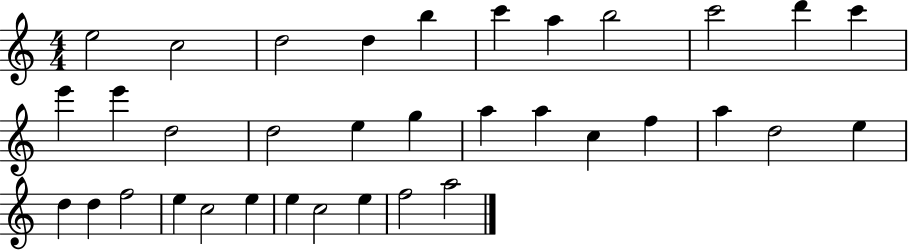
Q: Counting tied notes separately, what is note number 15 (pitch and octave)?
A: D5